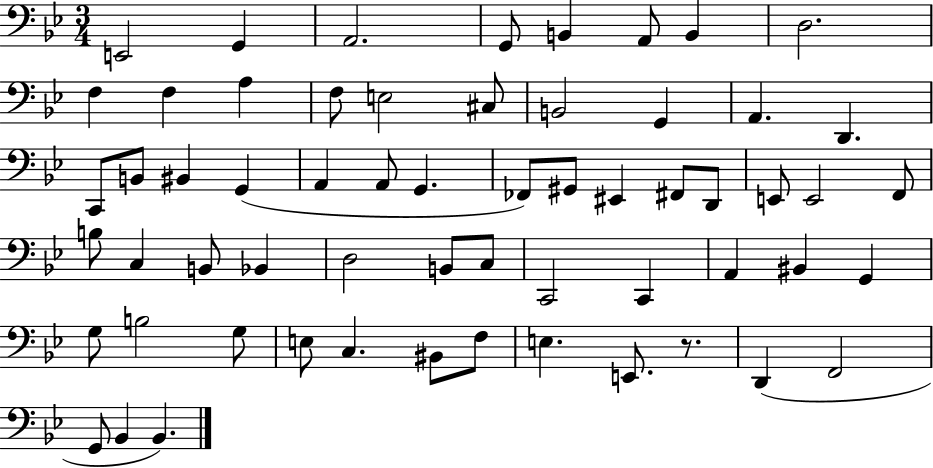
{
  \clef bass
  \numericTimeSignature
  \time 3/4
  \key bes \major
  e,2 g,4 | a,2. | g,8 b,4 a,8 b,4 | d2. | \break f4 f4 a4 | f8 e2 cis8 | b,2 g,4 | a,4. d,4. | \break c,8 b,8 bis,4 g,4( | a,4 a,8 g,4. | fes,8) gis,8 eis,4 fis,8 d,8 | e,8 e,2 f,8 | \break b8 c4 b,8 bes,4 | d2 b,8 c8 | c,2 c,4 | a,4 bis,4 g,4 | \break g8 b2 g8 | e8 c4. bis,8 f8 | e4. e,8. r8. | d,4( f,2 | \break g,8 bes,4 bes,4.) | \bar "|."
}